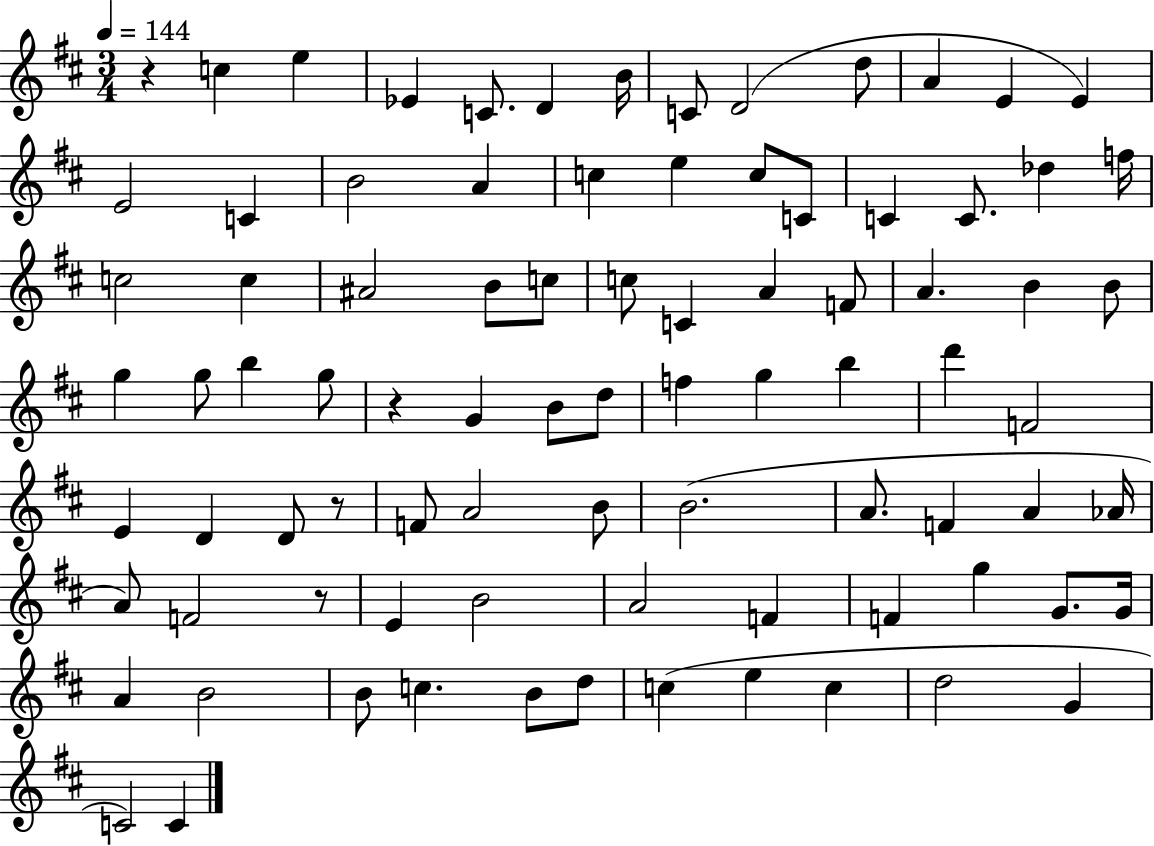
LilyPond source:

{
  \clef treble
  \numericTimeSignature
  \time 3/4
  \key d \major
  \tempo 4 = 144
  r4 c''4 e''4 | ees'4 c'8. d'4 b'16 | c'8 d'2( d''8 | a'4 e'4 e'4) | \break e'2 c'4 | b'2 a'4 | c''4 e''4 c''8 c'8 | c'4 c'8. des''4 f''16 | \break c''2 c''4 | ais'2 b'8 c''8 | c''8 c'4 a'4 f'8 | a'4. b'4 b'8 | \break g''4 g''8 b''4 g''8 | r4 g'4 b'8 d''8 | f''4 g''4 b''4 | d'''4 f'2 | \break e'4 d'4 d'8 r8 | f'8 a'2 b'8 | b'2.( | a'8. f'4 a'4 aes'16 | \break a'8) f'2 r8 | e'4 b'2 | a'2 f'4 | f'4 g''4 g'8. g'16 | \break a'4 b'2 | b'8 c''4. b'8 d''8 | c''4( e''4 c''4 | d''2 g'4 | \break c'2) c'4 | \bar "|."
}